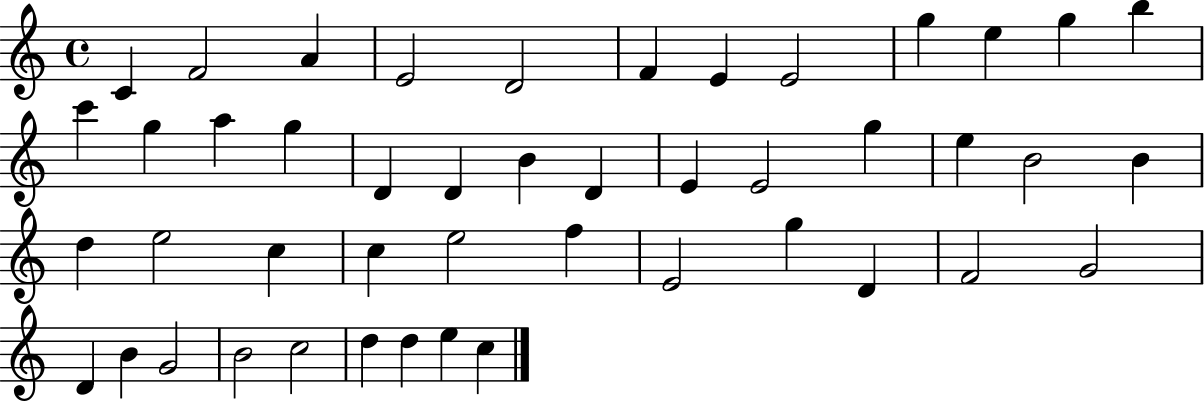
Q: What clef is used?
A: treble